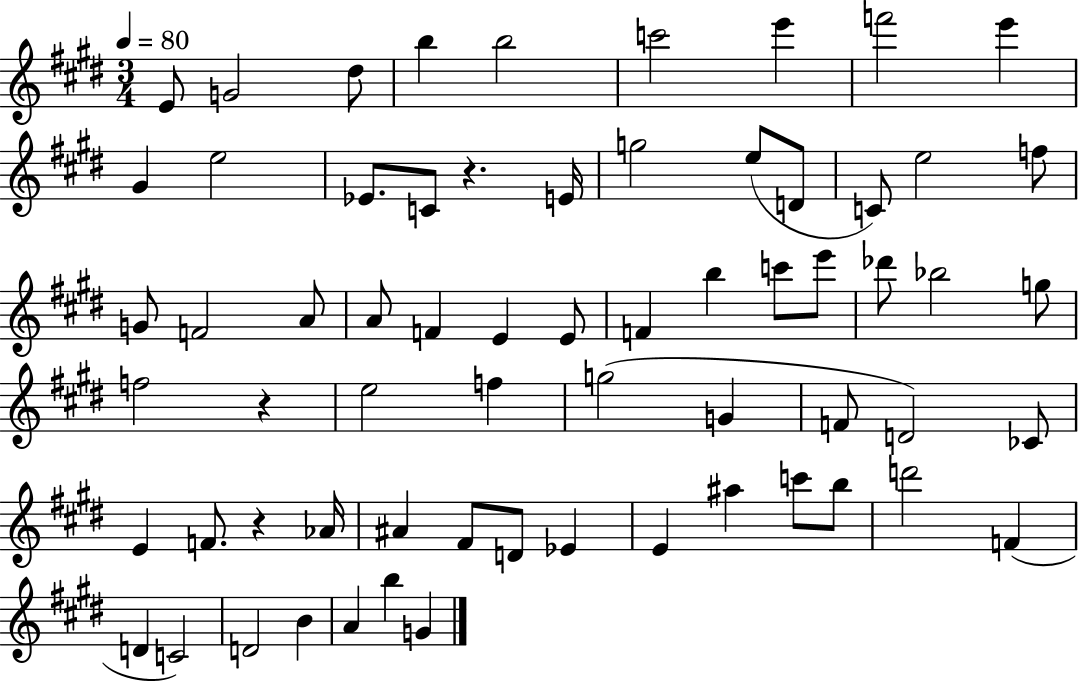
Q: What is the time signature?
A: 3/4